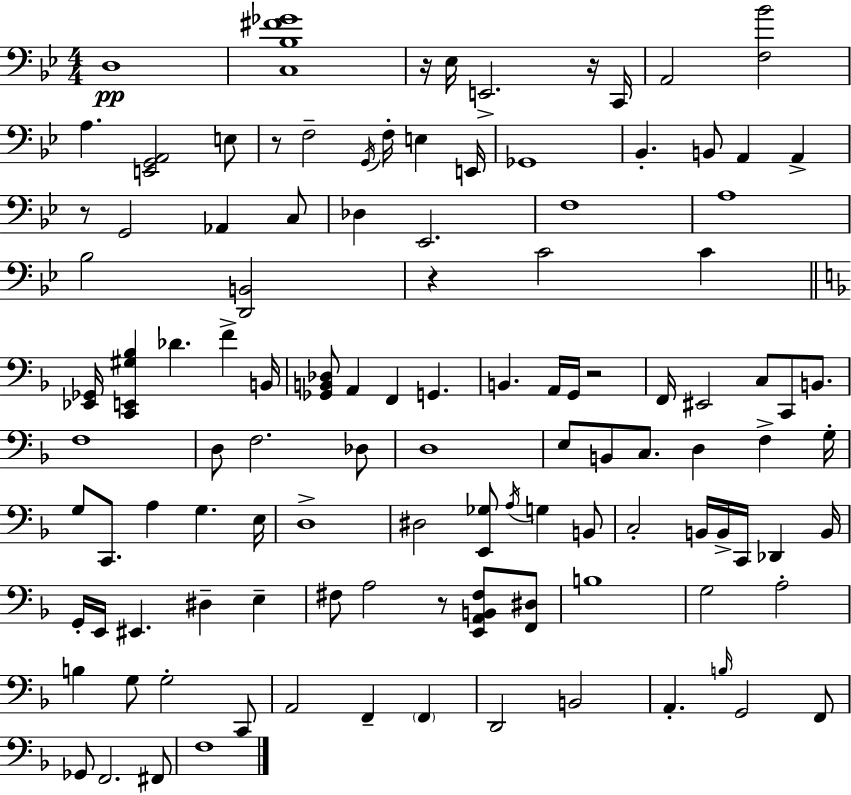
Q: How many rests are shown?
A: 7